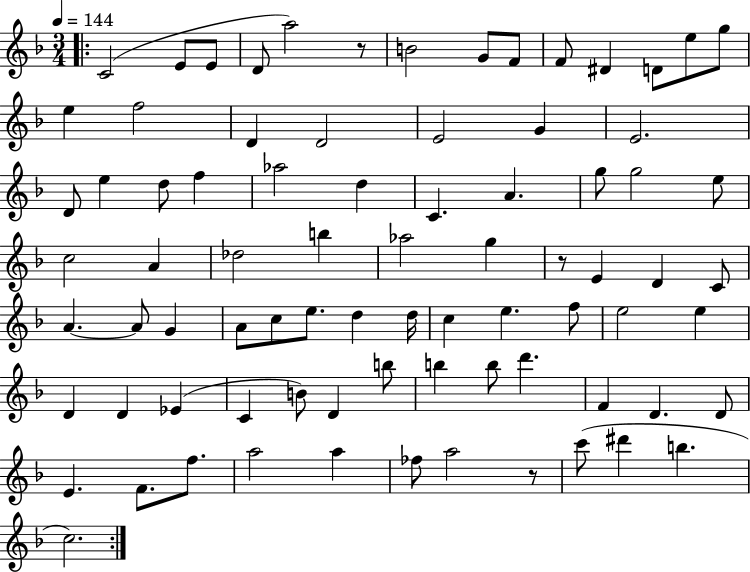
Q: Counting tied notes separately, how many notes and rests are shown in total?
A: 80